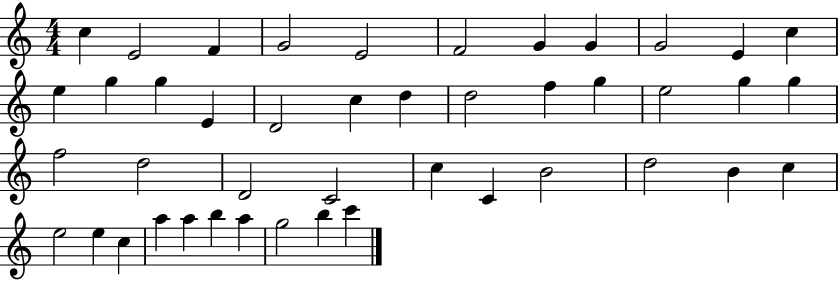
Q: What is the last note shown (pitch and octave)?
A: C6